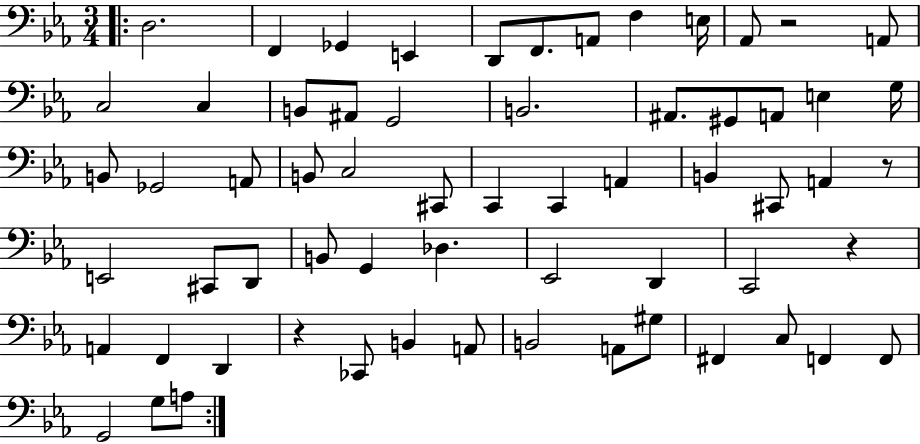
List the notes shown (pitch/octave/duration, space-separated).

D3/h. F2/q Gb2/q E2/q D2/e F2/e. A2/e F3/q E3/s Ab2/e R/h A2/e C3/h C3/q B2/e A#2/e G2/h B2/h. A#2/e. G#2/e A2/e E3/q G3/s B2/e Gb2/h A2/e B2/e C3/h C#2/e C2/q C2/q A2/q B2/q C#2/e A2/q R/e E2/h C#2/e D2/e B2/e G2/q Db3/q. Eb2/h D2/q C2/h R/q A2/q F2/q D2/q R/q Cb2/e B2/q A2/e B2/h A2/e G#3/e F#2/q C3/e F2/q F2/e G2/h G3/e A3/e